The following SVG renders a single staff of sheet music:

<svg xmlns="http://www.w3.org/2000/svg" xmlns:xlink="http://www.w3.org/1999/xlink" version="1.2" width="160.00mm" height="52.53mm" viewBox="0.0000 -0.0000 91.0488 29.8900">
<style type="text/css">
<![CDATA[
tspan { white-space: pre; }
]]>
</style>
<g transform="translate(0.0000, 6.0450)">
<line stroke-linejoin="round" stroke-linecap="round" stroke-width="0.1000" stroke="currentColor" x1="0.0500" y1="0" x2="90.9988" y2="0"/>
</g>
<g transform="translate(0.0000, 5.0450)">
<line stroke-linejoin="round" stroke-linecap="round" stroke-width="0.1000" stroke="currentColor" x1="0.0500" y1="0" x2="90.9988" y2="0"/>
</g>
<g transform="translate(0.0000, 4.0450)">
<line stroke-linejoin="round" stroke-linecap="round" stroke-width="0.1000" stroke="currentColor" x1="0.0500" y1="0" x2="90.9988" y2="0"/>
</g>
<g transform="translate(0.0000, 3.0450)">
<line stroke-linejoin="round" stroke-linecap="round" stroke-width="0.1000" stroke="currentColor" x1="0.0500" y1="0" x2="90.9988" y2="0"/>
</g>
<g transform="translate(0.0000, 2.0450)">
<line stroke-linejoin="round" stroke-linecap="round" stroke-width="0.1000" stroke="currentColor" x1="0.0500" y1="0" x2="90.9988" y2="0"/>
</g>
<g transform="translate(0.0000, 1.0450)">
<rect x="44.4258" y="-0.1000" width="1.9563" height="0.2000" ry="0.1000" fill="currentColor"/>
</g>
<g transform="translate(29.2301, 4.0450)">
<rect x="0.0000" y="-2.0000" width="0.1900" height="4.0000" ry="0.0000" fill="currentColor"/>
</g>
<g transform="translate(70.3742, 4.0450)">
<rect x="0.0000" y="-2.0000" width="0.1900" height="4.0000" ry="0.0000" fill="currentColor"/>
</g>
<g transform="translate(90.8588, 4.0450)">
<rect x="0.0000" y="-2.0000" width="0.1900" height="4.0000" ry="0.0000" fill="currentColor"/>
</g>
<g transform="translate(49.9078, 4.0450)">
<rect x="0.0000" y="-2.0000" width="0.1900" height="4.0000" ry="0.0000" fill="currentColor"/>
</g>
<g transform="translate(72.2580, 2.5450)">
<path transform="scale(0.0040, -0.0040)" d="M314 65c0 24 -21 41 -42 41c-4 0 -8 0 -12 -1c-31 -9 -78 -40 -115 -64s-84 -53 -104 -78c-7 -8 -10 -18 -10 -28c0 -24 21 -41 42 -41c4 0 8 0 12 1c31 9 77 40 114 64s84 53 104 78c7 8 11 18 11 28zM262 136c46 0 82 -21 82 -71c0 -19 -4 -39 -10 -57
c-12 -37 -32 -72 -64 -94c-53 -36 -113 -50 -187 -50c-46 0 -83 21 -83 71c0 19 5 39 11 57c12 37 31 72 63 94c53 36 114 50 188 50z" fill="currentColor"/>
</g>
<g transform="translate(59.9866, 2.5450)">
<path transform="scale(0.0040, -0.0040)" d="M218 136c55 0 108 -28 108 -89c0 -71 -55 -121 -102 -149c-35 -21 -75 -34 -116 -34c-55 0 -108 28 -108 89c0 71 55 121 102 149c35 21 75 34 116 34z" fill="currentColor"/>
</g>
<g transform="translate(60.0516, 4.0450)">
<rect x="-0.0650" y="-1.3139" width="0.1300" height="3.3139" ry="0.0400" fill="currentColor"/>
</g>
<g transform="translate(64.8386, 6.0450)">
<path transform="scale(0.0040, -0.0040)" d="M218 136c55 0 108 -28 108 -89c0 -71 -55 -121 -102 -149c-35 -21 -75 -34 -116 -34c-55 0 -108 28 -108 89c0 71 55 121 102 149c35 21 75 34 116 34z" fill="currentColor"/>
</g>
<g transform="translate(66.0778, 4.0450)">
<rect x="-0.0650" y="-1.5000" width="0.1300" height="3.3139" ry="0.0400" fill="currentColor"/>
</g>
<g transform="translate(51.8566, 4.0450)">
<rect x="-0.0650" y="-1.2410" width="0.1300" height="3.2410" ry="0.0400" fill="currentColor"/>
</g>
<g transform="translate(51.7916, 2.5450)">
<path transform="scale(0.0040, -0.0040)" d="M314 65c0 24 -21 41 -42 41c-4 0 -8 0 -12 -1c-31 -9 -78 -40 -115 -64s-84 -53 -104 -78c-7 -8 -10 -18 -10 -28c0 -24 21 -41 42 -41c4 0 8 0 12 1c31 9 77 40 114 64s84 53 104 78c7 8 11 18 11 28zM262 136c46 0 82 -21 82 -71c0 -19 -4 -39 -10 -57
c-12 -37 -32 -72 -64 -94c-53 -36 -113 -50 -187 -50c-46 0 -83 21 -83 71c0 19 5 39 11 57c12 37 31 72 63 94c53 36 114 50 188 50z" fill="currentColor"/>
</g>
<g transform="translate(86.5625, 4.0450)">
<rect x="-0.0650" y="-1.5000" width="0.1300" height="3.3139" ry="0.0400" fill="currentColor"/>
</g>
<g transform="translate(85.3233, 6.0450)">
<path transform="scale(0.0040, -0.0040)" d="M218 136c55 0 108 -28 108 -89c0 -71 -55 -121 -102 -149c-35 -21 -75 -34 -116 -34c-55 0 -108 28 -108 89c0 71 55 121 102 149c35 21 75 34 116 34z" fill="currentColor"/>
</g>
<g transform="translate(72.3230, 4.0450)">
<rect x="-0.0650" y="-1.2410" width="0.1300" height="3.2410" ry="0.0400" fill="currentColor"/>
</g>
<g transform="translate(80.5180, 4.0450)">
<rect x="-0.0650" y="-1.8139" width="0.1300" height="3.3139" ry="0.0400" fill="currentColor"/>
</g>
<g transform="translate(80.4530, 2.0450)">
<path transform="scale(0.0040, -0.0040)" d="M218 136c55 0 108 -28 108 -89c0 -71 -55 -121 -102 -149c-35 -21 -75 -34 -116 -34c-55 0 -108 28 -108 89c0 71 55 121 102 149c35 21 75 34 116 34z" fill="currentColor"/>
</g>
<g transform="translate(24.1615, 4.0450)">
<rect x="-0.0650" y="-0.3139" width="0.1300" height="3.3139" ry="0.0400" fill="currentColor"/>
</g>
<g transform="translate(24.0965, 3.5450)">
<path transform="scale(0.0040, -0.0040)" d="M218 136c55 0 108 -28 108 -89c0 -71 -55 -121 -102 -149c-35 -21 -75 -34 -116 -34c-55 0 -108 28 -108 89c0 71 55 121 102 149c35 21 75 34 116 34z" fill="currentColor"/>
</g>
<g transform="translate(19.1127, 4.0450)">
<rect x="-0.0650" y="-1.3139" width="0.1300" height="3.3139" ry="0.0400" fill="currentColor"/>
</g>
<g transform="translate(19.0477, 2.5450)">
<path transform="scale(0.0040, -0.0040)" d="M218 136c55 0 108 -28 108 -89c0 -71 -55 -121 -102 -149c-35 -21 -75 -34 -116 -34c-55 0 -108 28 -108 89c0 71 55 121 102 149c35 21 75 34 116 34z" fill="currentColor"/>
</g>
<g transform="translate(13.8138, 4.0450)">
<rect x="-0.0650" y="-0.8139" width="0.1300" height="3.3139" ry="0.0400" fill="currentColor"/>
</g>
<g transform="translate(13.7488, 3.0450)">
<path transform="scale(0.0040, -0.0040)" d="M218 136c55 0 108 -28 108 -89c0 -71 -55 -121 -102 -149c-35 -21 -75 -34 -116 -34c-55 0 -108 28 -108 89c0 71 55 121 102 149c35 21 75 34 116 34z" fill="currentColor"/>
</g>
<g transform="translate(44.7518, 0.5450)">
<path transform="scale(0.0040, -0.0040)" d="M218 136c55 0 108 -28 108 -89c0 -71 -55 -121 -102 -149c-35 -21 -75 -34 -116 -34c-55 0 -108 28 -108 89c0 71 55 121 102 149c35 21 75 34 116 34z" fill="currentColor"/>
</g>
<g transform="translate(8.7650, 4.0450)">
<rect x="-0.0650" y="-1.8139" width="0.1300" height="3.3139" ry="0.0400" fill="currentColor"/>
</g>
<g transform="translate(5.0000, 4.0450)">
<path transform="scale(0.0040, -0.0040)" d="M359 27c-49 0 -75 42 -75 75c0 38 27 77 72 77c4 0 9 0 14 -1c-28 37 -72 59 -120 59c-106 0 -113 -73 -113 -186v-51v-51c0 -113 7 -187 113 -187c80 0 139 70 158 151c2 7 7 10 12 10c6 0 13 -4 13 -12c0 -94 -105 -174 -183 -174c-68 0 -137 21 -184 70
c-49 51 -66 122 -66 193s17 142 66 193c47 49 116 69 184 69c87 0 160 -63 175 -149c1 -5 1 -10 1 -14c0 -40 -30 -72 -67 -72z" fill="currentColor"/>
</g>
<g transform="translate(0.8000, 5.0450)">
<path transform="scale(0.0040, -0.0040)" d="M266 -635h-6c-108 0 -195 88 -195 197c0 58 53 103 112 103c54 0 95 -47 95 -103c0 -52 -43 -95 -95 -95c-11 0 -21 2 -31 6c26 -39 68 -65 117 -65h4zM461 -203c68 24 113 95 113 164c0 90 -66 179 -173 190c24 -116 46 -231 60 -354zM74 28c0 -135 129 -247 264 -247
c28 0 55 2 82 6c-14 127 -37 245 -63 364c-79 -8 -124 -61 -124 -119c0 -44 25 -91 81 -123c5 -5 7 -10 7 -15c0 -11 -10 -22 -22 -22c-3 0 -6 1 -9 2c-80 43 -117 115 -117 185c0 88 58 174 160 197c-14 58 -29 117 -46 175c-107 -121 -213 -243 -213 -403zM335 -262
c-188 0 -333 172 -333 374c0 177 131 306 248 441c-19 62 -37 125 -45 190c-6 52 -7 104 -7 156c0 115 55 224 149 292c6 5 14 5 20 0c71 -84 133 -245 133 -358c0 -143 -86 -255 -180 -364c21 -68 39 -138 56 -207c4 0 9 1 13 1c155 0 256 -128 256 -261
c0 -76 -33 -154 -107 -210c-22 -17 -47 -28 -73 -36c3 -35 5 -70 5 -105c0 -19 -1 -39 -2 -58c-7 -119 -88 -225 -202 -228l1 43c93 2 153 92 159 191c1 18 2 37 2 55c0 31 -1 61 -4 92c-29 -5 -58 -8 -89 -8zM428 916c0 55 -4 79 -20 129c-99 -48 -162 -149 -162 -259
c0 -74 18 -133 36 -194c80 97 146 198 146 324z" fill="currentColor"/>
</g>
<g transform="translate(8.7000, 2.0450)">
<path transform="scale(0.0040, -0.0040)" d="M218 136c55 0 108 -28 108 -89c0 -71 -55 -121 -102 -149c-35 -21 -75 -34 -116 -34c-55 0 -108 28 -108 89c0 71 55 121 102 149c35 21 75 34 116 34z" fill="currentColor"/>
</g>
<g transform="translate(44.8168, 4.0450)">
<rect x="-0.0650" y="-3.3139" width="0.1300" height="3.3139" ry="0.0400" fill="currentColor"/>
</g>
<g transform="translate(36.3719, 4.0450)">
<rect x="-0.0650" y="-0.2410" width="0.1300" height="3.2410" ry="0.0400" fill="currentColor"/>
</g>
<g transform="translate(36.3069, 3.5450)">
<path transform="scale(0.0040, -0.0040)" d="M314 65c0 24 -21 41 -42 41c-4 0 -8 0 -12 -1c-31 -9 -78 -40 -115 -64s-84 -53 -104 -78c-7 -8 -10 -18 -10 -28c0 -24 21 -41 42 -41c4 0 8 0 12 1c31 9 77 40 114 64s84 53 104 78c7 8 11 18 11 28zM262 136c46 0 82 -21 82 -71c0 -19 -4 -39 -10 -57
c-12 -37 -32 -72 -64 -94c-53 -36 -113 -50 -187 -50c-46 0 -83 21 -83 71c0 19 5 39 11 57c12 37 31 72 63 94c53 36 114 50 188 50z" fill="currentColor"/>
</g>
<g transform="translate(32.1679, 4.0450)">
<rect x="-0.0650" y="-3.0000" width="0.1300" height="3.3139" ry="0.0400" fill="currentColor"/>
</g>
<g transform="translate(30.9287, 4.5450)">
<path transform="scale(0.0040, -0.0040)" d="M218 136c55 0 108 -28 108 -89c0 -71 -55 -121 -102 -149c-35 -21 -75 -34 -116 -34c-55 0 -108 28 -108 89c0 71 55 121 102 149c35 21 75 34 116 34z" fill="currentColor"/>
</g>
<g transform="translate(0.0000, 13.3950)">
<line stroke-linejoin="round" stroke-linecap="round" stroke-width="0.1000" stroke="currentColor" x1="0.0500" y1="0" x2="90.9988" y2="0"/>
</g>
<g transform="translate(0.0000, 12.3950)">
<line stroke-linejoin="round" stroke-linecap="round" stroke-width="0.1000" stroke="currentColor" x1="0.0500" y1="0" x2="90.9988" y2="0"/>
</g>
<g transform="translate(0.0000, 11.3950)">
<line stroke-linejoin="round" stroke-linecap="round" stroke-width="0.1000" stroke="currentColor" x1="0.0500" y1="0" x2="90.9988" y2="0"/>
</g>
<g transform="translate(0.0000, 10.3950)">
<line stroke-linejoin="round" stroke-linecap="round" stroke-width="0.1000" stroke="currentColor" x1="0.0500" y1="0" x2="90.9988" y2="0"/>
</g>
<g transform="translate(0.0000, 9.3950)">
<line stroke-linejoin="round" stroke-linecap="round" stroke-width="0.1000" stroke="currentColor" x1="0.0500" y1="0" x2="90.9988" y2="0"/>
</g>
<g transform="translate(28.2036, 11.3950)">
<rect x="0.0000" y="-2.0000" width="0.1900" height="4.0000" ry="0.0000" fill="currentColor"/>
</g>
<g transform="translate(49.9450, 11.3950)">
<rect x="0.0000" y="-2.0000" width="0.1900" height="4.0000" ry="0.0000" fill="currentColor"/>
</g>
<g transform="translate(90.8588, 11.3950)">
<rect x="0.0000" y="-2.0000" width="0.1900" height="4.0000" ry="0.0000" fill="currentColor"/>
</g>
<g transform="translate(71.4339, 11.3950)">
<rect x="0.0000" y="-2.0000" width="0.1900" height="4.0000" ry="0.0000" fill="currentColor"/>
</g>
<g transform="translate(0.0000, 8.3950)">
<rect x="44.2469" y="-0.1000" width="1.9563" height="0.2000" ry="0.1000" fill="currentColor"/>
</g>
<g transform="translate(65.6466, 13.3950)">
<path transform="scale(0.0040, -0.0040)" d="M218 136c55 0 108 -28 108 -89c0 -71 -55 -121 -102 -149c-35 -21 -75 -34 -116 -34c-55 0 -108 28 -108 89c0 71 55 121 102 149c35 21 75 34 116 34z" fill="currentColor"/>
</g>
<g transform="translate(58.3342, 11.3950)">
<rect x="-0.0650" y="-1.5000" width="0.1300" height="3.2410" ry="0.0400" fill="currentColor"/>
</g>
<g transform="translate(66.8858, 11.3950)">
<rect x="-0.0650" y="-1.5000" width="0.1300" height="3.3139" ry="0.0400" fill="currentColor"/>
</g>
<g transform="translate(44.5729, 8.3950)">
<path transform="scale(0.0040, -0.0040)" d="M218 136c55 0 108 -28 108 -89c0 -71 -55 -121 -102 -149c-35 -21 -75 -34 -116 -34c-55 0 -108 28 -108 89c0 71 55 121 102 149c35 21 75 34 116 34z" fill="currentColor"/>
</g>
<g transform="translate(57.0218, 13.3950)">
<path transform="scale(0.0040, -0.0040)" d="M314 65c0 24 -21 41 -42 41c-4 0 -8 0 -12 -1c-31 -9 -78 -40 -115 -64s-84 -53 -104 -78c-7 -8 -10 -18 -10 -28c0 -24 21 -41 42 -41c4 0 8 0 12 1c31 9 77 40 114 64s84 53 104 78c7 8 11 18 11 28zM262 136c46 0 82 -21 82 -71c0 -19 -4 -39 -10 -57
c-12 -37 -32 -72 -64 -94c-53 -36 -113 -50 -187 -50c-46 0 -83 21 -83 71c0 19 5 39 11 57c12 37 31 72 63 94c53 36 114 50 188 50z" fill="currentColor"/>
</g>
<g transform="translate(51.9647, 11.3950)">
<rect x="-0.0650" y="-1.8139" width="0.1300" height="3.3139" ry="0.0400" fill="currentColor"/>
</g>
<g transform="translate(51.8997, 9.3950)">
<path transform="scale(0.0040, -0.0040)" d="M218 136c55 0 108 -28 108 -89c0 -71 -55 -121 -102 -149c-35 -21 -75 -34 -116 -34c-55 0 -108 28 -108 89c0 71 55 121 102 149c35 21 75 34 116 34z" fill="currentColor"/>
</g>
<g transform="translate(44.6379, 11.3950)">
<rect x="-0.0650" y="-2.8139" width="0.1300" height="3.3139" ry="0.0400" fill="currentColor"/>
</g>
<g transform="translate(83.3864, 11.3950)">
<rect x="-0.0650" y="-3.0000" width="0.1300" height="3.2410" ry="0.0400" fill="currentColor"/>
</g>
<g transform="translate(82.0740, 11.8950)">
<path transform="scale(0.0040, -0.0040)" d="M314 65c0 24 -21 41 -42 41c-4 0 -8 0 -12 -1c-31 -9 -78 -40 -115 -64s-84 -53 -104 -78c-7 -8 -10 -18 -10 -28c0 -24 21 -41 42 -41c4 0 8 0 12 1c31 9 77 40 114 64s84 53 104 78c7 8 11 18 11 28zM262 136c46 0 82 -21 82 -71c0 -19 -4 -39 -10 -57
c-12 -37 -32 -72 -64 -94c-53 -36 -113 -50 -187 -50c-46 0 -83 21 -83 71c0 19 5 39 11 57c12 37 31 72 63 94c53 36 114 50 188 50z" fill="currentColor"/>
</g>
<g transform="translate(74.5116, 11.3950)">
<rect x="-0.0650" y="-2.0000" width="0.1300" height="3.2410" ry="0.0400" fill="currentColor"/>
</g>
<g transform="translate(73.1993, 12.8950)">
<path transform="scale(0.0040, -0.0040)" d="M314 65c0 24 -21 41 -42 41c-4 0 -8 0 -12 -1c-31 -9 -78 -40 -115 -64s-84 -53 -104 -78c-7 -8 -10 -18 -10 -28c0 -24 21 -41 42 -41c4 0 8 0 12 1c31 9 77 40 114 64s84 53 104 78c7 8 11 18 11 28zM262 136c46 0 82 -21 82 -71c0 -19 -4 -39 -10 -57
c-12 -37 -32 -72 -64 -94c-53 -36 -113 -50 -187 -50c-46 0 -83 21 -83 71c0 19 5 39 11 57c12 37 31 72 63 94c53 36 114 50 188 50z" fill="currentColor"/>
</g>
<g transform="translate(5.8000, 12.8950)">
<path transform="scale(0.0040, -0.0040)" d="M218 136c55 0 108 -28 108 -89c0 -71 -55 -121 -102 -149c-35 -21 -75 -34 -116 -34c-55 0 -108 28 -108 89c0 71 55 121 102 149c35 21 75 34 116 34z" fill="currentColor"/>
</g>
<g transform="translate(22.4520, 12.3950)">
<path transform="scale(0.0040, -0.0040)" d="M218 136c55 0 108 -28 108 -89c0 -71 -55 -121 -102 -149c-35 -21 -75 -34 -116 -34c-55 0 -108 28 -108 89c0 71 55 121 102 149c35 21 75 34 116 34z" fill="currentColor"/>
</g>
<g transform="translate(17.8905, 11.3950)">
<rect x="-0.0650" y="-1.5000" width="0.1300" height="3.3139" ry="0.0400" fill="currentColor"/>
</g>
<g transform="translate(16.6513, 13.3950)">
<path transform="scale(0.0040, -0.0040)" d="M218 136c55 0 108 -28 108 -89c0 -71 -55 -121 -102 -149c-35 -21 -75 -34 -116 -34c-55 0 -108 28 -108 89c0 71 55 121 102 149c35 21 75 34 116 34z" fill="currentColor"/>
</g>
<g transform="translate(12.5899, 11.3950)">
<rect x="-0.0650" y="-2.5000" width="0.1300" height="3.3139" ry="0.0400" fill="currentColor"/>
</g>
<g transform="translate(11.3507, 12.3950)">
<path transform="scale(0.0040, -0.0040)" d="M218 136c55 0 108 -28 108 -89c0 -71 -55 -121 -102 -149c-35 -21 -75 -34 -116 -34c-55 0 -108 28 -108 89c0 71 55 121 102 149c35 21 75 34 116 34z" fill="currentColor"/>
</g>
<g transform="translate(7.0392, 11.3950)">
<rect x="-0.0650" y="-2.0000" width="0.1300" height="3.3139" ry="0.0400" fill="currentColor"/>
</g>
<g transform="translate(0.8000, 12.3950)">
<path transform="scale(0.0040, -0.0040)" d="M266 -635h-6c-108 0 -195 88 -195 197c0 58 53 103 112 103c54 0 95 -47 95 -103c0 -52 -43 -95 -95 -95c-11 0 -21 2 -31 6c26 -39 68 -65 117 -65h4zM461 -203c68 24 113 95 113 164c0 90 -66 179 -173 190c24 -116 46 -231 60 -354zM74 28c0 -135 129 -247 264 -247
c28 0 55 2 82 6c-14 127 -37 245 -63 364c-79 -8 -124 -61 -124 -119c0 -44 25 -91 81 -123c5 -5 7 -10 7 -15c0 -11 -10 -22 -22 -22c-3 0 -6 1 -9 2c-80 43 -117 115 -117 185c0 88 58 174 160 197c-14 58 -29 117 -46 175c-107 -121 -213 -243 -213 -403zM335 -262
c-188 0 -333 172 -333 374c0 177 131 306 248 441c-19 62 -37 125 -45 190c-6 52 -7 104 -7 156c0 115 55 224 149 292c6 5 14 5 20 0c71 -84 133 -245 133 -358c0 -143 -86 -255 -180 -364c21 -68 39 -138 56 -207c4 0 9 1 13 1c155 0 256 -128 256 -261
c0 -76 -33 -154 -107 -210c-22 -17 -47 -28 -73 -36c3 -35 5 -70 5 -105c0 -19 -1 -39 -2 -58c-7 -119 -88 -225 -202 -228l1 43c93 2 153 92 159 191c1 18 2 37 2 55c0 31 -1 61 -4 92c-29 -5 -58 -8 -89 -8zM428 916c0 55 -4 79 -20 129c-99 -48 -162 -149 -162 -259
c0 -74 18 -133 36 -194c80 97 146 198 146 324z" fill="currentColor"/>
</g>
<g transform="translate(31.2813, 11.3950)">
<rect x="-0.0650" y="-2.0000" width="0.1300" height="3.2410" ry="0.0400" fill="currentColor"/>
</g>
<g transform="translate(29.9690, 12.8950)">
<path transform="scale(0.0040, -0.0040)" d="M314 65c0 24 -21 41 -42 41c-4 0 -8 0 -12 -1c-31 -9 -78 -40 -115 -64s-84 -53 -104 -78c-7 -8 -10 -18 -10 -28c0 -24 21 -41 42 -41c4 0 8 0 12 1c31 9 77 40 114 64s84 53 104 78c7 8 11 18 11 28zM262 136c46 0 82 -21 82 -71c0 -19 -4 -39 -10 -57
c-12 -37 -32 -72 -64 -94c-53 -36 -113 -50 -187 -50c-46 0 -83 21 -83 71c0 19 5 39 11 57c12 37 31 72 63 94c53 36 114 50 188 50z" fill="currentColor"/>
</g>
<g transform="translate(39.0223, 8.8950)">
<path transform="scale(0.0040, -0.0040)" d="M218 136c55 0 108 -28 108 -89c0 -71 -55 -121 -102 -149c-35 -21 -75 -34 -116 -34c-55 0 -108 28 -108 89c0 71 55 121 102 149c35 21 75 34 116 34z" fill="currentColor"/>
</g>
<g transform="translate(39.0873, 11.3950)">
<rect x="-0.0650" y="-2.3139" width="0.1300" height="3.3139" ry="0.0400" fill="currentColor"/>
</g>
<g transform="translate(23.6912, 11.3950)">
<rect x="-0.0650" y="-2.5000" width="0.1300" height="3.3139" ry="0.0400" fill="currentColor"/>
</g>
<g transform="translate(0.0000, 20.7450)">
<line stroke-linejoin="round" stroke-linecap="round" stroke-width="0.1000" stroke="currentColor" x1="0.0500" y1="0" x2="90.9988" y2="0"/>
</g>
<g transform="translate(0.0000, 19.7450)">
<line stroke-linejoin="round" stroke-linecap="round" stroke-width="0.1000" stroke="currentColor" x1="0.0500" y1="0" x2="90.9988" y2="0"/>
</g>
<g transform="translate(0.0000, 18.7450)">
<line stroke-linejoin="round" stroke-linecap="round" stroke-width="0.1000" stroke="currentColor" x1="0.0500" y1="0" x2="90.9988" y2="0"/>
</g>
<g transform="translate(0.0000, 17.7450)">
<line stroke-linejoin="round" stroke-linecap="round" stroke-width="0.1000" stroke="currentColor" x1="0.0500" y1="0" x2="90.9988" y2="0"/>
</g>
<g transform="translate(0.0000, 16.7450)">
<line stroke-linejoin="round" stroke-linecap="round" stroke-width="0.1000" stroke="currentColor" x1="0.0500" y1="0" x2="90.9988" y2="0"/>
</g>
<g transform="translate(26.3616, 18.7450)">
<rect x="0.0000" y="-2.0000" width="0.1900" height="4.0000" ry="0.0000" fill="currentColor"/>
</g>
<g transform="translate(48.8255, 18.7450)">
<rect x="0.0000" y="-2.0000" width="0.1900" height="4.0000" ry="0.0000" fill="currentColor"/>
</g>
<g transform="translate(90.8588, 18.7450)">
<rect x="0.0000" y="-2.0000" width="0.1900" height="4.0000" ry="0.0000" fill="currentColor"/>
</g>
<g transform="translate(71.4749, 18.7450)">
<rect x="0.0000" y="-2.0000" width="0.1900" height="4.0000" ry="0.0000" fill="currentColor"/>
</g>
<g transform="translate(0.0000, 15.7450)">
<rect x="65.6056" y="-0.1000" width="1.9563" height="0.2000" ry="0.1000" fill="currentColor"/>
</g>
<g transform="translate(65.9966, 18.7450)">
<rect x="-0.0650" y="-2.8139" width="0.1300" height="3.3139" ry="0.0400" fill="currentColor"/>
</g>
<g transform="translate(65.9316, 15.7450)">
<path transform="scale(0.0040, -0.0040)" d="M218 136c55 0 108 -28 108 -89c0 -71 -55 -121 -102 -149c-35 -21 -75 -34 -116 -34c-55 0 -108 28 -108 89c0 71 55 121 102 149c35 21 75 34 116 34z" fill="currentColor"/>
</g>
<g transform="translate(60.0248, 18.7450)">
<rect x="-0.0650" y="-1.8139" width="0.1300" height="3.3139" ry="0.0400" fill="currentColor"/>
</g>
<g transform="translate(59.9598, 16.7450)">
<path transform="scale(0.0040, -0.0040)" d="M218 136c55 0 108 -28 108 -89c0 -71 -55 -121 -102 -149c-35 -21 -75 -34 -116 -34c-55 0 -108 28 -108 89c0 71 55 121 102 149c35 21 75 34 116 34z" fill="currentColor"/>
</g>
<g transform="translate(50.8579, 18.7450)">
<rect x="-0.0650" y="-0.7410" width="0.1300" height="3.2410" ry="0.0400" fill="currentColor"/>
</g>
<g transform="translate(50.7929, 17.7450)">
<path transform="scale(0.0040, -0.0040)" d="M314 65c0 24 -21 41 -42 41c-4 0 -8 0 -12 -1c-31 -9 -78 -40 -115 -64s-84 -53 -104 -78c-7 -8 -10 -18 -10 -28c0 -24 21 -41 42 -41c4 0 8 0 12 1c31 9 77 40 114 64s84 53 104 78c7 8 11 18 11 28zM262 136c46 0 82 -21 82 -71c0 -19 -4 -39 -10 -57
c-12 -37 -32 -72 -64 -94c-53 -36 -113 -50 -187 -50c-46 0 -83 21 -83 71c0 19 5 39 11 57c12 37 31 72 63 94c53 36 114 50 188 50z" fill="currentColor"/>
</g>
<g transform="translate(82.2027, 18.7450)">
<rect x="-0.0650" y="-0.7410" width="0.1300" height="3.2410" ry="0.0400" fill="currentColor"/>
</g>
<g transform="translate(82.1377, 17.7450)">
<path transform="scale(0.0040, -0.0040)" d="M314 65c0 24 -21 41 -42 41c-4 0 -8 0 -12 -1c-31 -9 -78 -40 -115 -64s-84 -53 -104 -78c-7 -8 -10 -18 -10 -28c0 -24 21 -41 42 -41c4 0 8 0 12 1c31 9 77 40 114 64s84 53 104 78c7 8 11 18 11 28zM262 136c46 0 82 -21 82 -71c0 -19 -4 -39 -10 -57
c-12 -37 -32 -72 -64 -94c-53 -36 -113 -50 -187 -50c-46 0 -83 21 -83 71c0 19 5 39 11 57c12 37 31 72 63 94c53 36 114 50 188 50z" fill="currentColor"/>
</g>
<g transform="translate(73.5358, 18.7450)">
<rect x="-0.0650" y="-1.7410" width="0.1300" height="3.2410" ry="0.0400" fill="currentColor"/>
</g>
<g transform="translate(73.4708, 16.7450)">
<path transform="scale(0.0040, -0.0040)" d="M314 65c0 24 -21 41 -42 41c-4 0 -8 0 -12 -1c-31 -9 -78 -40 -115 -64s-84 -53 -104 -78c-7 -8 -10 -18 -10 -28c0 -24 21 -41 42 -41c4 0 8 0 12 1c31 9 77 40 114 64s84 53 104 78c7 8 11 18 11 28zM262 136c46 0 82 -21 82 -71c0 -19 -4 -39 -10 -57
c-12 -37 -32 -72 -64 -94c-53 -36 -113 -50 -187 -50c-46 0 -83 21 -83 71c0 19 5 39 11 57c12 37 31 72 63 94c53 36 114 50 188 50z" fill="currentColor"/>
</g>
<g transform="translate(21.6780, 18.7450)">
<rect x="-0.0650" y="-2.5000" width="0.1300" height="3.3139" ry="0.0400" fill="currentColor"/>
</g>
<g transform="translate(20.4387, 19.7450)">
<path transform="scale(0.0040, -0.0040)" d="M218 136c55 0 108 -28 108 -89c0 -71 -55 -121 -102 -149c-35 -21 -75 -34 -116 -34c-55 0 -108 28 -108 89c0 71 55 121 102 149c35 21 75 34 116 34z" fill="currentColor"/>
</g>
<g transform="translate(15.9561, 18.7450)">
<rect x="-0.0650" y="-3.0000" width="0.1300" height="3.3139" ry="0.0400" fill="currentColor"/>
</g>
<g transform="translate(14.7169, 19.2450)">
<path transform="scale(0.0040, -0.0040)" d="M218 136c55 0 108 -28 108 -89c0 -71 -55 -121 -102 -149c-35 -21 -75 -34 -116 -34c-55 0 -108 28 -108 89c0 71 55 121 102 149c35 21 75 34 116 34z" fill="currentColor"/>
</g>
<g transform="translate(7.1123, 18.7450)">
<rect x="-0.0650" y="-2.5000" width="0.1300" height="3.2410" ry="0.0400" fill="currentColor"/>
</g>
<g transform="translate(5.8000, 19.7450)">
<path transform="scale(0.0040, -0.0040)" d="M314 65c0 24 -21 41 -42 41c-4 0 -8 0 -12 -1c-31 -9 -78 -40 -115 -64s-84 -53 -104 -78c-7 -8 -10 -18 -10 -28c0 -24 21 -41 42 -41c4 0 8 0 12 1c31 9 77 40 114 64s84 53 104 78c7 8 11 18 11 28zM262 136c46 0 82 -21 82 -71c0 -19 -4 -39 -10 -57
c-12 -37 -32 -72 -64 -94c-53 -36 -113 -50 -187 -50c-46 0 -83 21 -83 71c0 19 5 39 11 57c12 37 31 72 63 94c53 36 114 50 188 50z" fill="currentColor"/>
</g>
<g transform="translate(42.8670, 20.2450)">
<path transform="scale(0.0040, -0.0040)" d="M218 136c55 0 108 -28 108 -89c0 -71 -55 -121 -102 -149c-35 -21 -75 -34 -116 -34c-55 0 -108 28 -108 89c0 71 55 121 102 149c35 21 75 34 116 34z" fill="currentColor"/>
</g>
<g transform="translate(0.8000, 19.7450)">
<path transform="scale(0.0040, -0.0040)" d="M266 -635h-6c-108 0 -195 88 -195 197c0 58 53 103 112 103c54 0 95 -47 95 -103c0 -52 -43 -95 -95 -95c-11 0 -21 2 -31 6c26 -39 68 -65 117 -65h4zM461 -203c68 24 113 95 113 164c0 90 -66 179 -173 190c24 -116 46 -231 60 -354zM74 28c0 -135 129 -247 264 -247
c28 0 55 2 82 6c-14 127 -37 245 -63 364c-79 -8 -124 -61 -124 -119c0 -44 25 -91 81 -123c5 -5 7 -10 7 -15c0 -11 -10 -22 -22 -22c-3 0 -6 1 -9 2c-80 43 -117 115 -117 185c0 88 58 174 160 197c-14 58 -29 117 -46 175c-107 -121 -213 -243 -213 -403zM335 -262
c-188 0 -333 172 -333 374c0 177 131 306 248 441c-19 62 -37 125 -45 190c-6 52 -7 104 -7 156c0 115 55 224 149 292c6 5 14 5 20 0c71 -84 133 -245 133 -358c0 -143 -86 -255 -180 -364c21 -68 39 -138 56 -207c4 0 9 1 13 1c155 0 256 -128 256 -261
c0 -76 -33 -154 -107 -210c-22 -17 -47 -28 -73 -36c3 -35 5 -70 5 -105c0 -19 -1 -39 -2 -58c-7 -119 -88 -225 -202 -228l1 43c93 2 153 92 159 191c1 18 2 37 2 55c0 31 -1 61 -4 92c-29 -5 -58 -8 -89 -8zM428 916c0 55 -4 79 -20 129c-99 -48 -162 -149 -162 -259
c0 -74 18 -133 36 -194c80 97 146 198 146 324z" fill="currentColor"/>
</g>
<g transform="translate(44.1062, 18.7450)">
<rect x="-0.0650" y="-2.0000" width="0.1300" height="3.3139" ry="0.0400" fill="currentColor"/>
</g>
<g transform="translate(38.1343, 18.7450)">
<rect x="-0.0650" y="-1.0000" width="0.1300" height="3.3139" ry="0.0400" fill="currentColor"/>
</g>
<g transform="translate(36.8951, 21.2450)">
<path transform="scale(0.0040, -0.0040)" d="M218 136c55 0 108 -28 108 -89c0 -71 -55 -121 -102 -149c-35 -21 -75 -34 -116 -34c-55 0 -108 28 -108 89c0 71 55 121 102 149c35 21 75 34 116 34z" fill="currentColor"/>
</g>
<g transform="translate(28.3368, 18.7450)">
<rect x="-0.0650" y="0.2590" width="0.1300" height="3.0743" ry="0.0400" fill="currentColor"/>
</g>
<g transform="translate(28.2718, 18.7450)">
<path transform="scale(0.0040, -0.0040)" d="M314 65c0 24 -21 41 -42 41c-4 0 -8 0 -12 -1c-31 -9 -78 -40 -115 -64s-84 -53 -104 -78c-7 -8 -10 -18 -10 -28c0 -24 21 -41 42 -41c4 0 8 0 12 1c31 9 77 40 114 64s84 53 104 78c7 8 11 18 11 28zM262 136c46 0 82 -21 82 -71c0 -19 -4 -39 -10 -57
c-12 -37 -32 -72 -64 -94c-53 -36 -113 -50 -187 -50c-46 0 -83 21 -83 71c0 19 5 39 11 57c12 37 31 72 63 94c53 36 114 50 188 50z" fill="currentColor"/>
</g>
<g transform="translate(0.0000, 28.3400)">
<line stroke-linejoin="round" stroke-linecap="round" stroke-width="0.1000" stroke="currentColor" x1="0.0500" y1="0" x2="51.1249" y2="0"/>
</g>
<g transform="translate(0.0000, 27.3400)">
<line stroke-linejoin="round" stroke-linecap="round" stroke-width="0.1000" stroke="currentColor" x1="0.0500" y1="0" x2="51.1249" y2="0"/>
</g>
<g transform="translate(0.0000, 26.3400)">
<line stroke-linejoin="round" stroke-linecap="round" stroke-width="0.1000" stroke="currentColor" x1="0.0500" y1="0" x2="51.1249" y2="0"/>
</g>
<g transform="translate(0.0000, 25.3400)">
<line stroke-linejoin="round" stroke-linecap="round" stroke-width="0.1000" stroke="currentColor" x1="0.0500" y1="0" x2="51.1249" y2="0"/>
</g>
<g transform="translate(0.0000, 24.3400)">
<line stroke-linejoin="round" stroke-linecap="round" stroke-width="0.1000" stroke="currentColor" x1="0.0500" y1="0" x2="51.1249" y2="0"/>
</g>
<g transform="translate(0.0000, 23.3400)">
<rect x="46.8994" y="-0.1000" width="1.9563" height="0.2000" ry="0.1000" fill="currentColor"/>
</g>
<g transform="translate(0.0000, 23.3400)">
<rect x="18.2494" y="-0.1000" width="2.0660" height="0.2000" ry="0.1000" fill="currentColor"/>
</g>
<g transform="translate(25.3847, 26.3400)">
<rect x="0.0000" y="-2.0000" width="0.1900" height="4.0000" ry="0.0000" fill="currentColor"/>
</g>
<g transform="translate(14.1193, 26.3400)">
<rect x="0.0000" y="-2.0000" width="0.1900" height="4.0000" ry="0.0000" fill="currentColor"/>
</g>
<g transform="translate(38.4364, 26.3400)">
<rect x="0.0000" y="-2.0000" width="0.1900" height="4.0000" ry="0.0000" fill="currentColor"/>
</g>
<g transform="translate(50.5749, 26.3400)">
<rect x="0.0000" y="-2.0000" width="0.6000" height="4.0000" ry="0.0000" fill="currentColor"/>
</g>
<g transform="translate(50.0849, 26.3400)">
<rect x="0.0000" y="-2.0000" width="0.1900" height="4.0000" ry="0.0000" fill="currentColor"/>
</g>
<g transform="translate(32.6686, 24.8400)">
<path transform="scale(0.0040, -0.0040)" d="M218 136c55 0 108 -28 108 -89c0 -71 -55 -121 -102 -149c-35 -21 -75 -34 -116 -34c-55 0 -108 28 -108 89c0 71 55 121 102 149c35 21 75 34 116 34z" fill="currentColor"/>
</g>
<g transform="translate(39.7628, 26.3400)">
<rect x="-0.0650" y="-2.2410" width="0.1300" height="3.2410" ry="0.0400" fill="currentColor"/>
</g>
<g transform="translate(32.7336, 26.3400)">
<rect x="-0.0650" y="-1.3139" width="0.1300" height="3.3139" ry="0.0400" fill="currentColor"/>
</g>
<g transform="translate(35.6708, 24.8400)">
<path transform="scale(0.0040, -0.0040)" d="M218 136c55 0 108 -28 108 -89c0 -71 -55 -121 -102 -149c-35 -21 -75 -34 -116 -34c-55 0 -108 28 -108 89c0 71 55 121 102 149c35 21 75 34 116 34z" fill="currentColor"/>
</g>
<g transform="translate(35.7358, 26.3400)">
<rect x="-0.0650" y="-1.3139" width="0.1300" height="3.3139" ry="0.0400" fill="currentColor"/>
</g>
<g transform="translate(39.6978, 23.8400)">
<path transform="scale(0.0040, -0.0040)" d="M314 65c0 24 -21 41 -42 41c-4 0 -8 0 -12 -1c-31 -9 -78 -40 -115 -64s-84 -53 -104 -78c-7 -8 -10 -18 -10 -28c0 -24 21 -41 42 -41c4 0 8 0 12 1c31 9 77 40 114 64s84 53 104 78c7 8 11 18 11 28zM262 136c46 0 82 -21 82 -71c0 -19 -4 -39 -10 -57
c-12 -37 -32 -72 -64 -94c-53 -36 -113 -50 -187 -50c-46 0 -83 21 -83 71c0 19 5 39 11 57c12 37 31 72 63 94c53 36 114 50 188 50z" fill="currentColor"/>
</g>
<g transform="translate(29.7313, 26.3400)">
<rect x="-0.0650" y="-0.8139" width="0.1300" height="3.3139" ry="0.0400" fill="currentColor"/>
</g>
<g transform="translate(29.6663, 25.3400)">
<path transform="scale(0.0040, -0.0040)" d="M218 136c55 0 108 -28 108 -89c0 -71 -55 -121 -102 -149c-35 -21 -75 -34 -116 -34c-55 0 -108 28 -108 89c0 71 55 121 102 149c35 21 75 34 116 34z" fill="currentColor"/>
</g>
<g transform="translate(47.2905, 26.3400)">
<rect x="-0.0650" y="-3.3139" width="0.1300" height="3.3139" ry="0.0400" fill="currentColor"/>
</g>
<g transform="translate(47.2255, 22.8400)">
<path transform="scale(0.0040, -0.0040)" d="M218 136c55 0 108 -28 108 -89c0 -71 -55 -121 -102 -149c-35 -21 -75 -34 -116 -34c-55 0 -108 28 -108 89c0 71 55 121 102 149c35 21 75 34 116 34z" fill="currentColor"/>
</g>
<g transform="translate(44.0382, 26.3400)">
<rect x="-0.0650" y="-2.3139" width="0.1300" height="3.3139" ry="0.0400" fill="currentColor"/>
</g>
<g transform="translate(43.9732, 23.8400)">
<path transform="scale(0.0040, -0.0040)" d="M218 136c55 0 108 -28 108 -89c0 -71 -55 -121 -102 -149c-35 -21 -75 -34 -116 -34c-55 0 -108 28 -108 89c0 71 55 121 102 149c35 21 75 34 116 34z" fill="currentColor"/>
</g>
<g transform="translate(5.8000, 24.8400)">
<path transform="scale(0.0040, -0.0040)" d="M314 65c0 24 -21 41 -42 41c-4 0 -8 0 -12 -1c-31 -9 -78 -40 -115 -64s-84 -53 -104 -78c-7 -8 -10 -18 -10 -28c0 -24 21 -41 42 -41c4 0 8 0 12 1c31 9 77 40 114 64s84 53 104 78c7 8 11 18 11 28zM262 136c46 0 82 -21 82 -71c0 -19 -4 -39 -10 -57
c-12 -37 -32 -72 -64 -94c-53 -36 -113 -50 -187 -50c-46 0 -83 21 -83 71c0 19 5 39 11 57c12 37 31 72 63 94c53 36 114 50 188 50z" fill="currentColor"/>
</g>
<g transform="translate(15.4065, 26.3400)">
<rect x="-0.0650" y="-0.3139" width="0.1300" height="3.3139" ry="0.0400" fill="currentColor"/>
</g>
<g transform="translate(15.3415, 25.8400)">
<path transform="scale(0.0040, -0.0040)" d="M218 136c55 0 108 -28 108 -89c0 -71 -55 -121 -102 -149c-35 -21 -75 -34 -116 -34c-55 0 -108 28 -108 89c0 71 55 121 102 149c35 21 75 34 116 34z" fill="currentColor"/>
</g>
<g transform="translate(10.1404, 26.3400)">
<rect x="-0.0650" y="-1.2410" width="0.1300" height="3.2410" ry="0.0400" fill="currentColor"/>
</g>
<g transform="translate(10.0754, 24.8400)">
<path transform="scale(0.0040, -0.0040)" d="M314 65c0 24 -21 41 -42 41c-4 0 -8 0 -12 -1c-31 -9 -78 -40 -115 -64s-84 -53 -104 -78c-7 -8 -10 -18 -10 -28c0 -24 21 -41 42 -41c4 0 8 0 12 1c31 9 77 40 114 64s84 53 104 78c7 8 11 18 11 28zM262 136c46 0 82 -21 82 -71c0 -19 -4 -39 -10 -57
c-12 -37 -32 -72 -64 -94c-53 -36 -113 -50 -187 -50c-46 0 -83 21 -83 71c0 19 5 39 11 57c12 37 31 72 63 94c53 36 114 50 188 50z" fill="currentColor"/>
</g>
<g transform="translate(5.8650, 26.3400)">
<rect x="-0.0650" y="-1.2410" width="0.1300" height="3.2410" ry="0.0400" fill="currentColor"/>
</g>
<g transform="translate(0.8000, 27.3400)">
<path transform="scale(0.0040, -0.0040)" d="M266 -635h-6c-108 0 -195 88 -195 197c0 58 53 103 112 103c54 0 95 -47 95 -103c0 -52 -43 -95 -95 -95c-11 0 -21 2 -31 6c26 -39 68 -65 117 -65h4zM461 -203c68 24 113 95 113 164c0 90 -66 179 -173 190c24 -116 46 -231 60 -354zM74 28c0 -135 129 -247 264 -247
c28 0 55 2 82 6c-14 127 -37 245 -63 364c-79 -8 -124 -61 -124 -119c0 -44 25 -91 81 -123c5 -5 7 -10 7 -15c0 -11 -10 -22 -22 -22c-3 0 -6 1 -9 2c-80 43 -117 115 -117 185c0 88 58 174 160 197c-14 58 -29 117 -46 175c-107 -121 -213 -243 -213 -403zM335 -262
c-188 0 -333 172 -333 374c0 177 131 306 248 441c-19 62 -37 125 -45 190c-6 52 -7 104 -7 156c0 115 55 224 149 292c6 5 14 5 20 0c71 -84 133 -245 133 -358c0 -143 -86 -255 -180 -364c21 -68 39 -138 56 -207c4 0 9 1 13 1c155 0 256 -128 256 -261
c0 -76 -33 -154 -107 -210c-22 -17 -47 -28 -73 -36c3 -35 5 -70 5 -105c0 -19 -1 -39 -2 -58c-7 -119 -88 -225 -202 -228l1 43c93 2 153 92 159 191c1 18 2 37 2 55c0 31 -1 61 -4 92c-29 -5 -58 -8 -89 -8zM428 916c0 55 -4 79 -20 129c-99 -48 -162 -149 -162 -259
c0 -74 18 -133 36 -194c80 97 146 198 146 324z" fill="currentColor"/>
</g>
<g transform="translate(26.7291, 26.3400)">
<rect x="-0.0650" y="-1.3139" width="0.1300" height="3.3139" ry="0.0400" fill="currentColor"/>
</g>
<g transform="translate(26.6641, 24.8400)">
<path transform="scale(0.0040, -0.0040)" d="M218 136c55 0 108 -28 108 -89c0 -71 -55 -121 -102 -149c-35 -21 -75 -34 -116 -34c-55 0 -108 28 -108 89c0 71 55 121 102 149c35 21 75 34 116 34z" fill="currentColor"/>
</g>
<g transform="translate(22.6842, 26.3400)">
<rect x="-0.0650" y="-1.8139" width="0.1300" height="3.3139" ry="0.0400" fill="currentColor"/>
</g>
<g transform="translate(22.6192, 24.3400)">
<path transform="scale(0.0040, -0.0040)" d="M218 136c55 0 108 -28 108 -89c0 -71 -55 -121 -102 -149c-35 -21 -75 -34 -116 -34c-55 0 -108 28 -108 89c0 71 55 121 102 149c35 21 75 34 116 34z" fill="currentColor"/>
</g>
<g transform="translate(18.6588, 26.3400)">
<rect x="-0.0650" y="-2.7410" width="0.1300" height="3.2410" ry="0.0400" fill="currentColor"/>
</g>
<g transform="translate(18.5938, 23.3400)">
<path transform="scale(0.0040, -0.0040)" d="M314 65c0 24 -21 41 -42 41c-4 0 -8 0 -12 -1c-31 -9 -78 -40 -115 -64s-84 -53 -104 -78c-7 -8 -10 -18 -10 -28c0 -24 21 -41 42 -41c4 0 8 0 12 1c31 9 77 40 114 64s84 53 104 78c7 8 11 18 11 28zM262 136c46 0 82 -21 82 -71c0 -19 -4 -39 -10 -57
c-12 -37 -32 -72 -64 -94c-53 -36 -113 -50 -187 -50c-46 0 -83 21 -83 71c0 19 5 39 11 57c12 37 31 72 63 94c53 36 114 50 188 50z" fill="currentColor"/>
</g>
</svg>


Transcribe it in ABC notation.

X:1
T:
M:C
L:1/8
K:C
f2 d2 e2 c2 | A2 c4 b2 | e4 e2 E2 | e4 f2 E2 |
F2 G2 E2 G2 | F4 g2 a2 | f2 E4 E2 | F4 A4 |
G4 A2 G2 | B4 D2 F2 | d4 f2 a2 | f4 d4 |
e4 e4 | c2 a4 f2 | e2 d2 e2 e2 | g4 g2 b2 |]